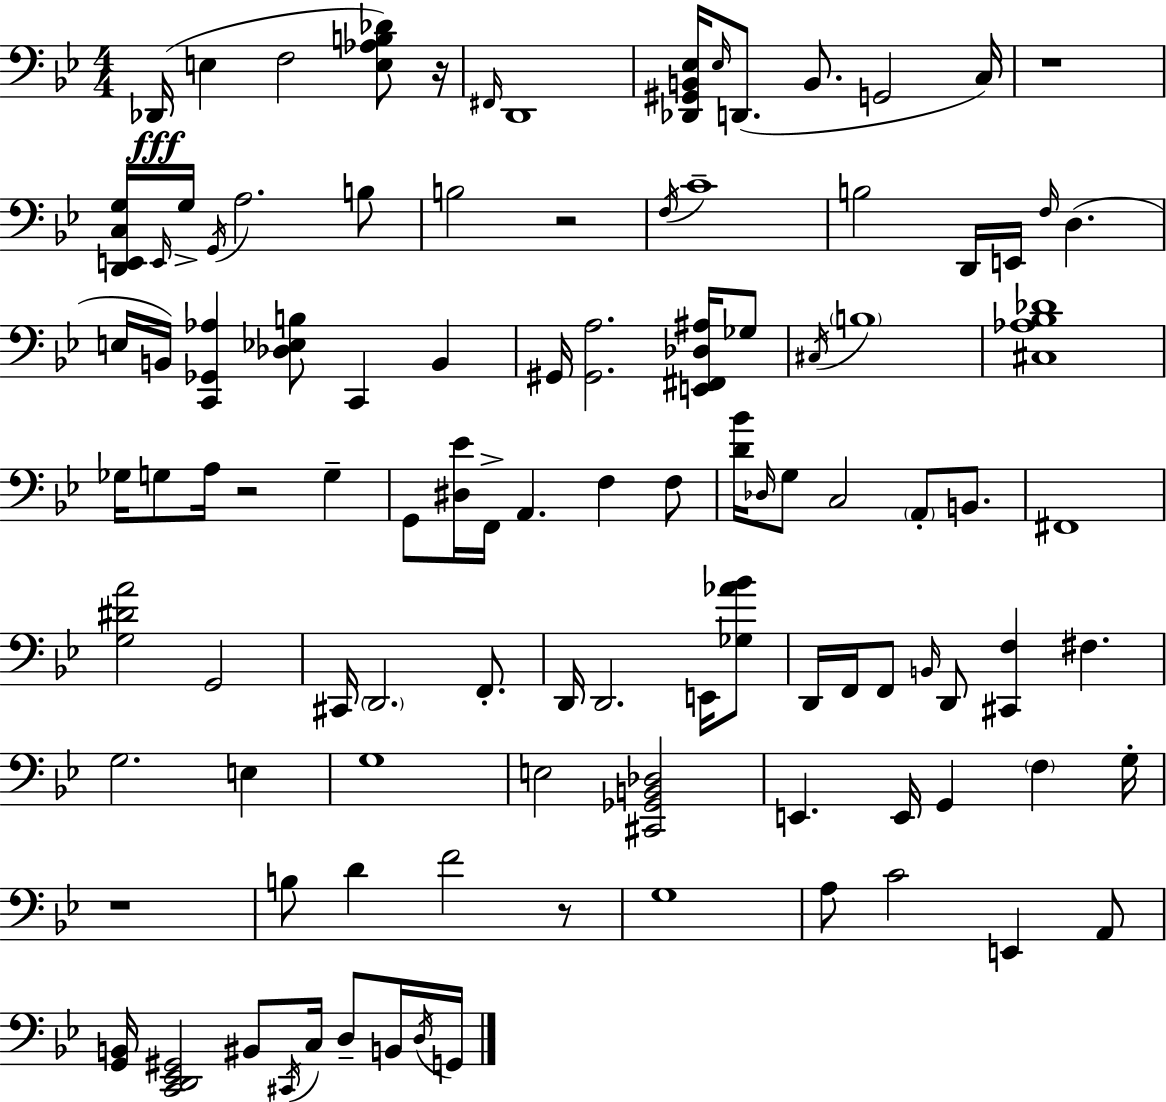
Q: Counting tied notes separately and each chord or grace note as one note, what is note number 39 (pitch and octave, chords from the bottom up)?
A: [C#3,Ab3,Bb3,Db4]